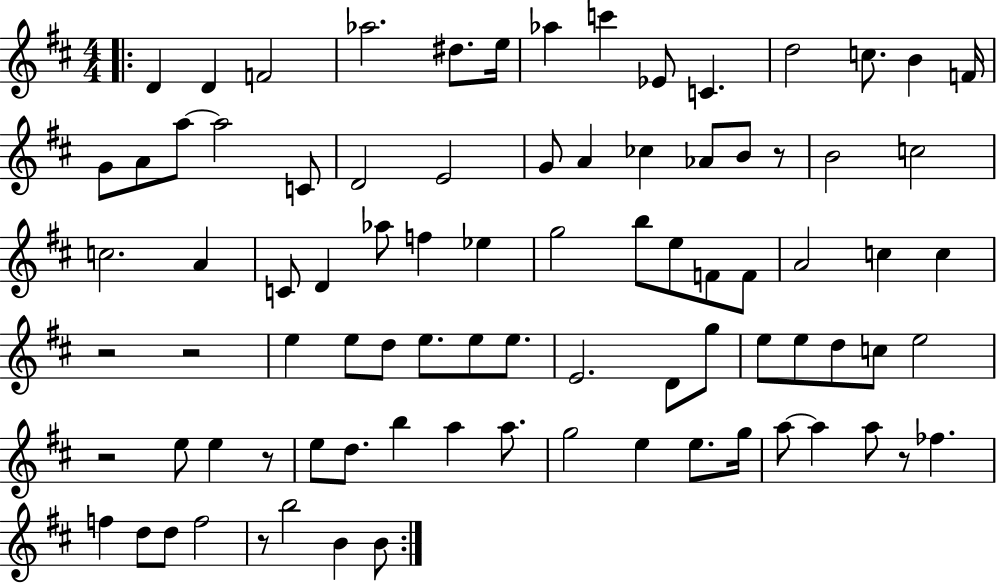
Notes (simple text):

D4/q D4/q F4/h Ab5/h. D#5/e. E5/s Ab5/q C6/q Eb4/e C4/q. D5/h C5/e. B4/q F4/s G4/e A4/e A5/e A5/h C4/e D4/h E4/h G4/e A4/q Cb5/q Ab4/e B4/e R/e B4/h C5/h C5/h. A4/q C4/e D4/q Ab5/e F5/q Eb5/q G5/h B5/e E5/e F4/e F4/e A4/h C5/q C5/q R/h R/h E5/q E5/e D5/e E5/e. E5/e E5/e. E4/h. D4/e G5/e E5/e E5/e D5/e C5/e E5/h R/h E5/e E5/q R/e E5/e D5/e. B5/q A5/q A5/e. G5/h E5/q E5/e. G5/s A5/e A5/q A5/e R/e Fb5/q. F5/q D5/e D5/e F5/h R/e B5/h B4/q B4/e